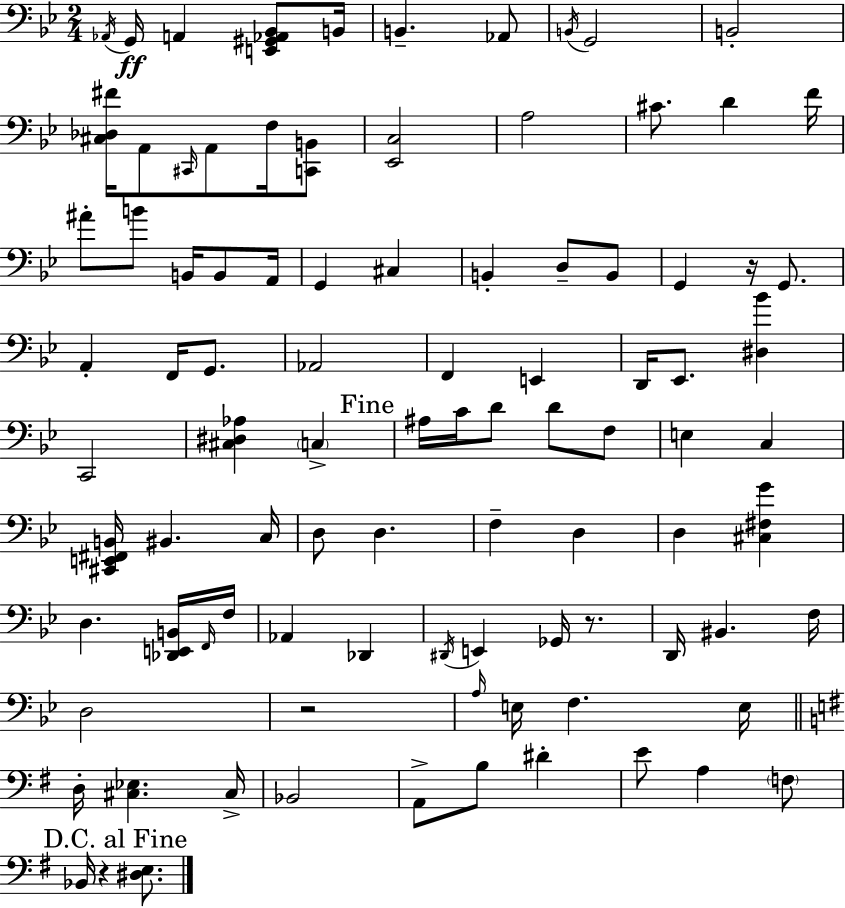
X:1
T:
M:2/4
L:1/8
K:Gm clef=bass
{/_A,,/2} !ff!G,,/2 =A,,2 [=E,,^G,,_A,,B,,] =B,,/2 | !tenuto!=B,,3 _A,, | {/=B,,/2} G,,4 | .=B,,4 |
[^C,_D,^F]/2 A,, {^C,,/2} A,, =F,/2 [=C,,=B,,] | [E,,C,]4 | A,4 | ^C3/2 D2 F/2 |
.^A =B =B,,/2 =B,, =A,,/2 | G,,2 ^C,2 | .=B,,2 !tenuto!D, =B,, | G,,2 z/2 G,,3/2 |
.A,,2 F,,/2 G,,3/2 | _A,,4 | F,,2 =E,,2 | D,,/2 E,,3/2 [^D,B]2 |
C,,4 | [^C,^D,_A,]2 !accent!=C,2 "^Fine"| ^A,/2 C/2 D D F, | =E,2 C,2 |
[^C,,=E,,^F,,=B,,]/2 ^B,,3 =C,/2 | D, D,3 | !tenuto!F,2 D,2 | D,2 [^C,^F,G]2 |
D,3 [_D,,=E,,=B,,]/2 {F,,/2} F,/2 | _A,,2 _D,,2 | {/^D,,/2} =E,,2 _G,,/2 z3/2 | D,,/2 ^B,,3 F,/2 |
D,4 | z4 | {A,/2} =E,/2 F,3 =E,/2 ||
K:Em clef=bass
.D,/2 [^C,_E,]3 !accent!^C,/2 | _B,,4 | !accent!A,, B, .^D2 | E A,2 =F, |
_B,,/2 z2 [^D,E,]3/2 "^D.C. al Fine"|]